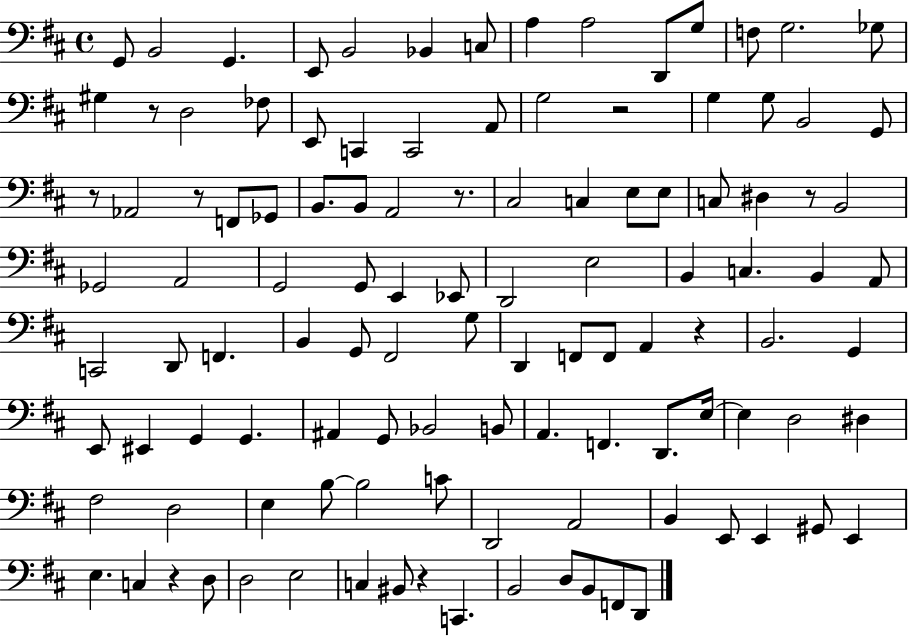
G2/e B2/h G2/q. E2/e B2/h Bb2/q C3/e A3/q A3/h D2/e G3/e F3/e G3/h. Gb3/e G#3/q R/e D3/h Fb3/e E2/e C2/q C2/h A2/e G3/h R/h G3/q G3/e B2/h G2/e R/e Ab2/h R/e F2/e Gb2/e B2/e. B2/e A2/h R/e. C#3/h C3/q E3/e E3/e C3/e D#3/q R/e B2/h Gb2/h A2/h G2/h G2/e E2/q Eb2/e D2/h E3/h B2/q C3/q. B2/q A2/e C2/h D2/e F2/q. B2/q G2/e F#2/h G3/e D2/q F2/e F2/e A2/q R/q B2/h. G2/q E2/e E#2/q G2/q G2/q. A#2/q G2/e Bb2/h B2/e A2/q. F2/q. D2/e. E3/s E3/q D3/h D#3/q F#3/h D3/h E3/q B3/e B3/h C4/e D2/h A2/h B2/q E2/e E2/q G#2/e E2/q E3/q. C3/q R/q D3/e D3/h E3/h C3/q B#2/e R/q C2/q. B2/h D3/e B2/e F2/e D2/e